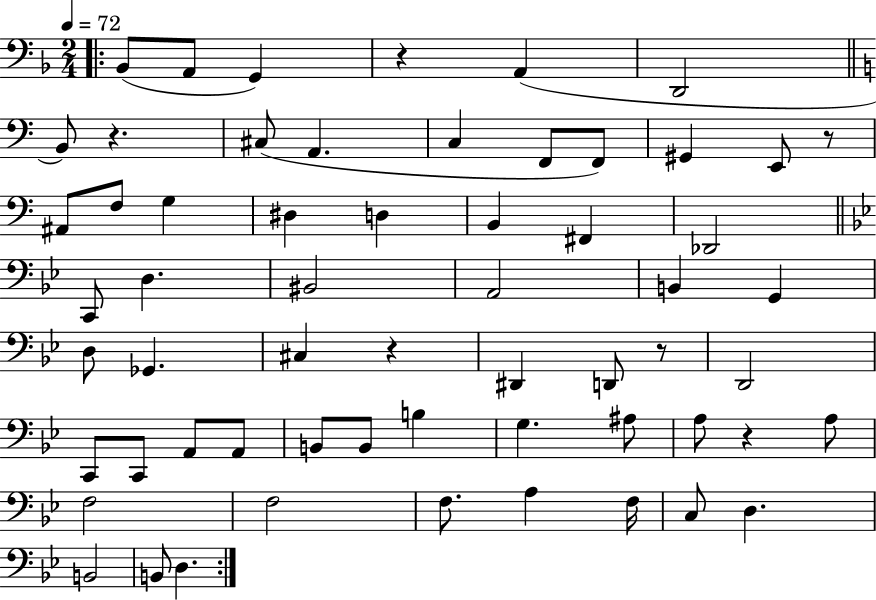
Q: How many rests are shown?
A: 6